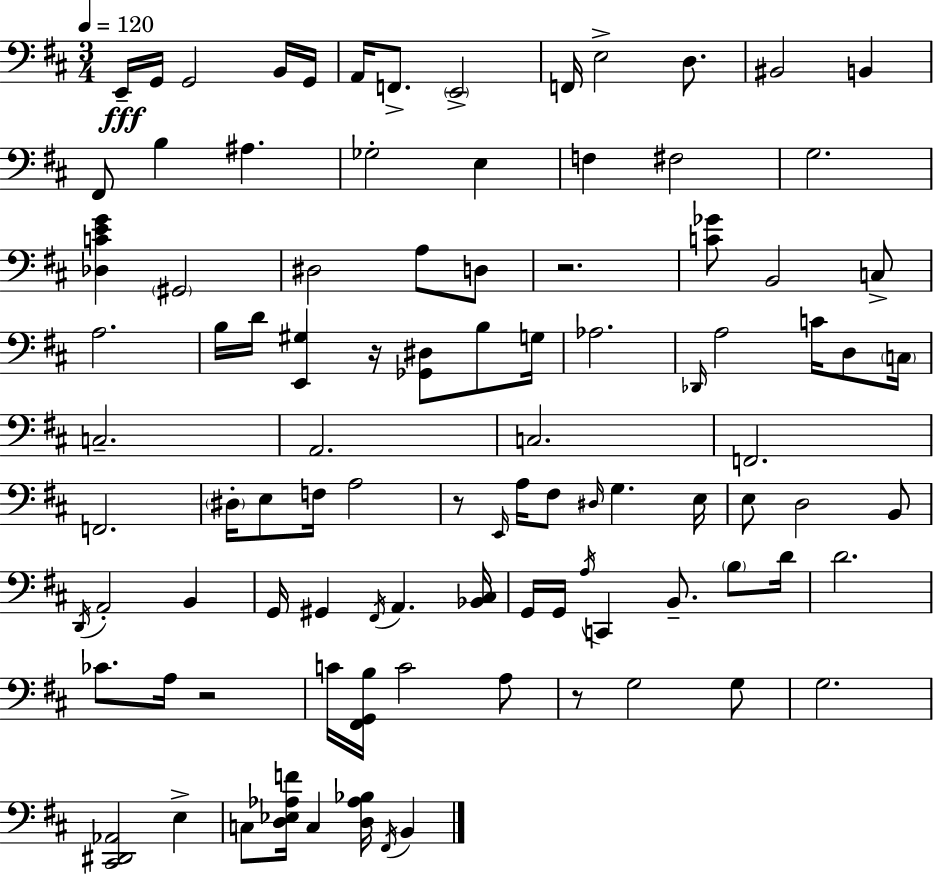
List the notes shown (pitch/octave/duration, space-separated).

E2/s G2/s G2/h B2/s G2/s A2/s F2/e. E2/h F2/s E3/h D3/e. B#2/h B2/q F#2/e B3/q A#3/q. Gb3/h E3/q F3/q F#3/h G3/h. [Db3,C4,E4,G4]/q G#2/h D#3/h A3/e D3/e R/h. [C4,Gb4]/e B2/h C3/e A3/h. B3/s D4/s [E2,G#3]/q R/s [Gb2,D#3]/e B3/e G3/s Ab3/h. {Db2/s} A3/h C4/s D3/e C3/s C3/h. A2/h. C3/h. F2/h. F2/h. D#3/s E3/e F3/s A3/h R/e {E2/s} A3/s F#3/e {D#3/s} G3/q. E3/s E3/e D3/h B2/e {D2/s} A2/h B2/q G2/s G#2/q {F#2/s} A2/q. [Bb2,C#3]/s G2/s G2/s {A3/s} C2/q B2/e. B3/e D4/s D4/h. Cb4/e. A3/s R/h C4/s [F#2,G2,B3]/s C4/h A3/e R/e G3/h G3/e G3/h. [C#2,D#2,Ab2]/h E3/q C3/e [D3,Eb3,Ab3,F4]/s C3/q [D3,Ab3,Bb3]/s {F#2/s} B2/q